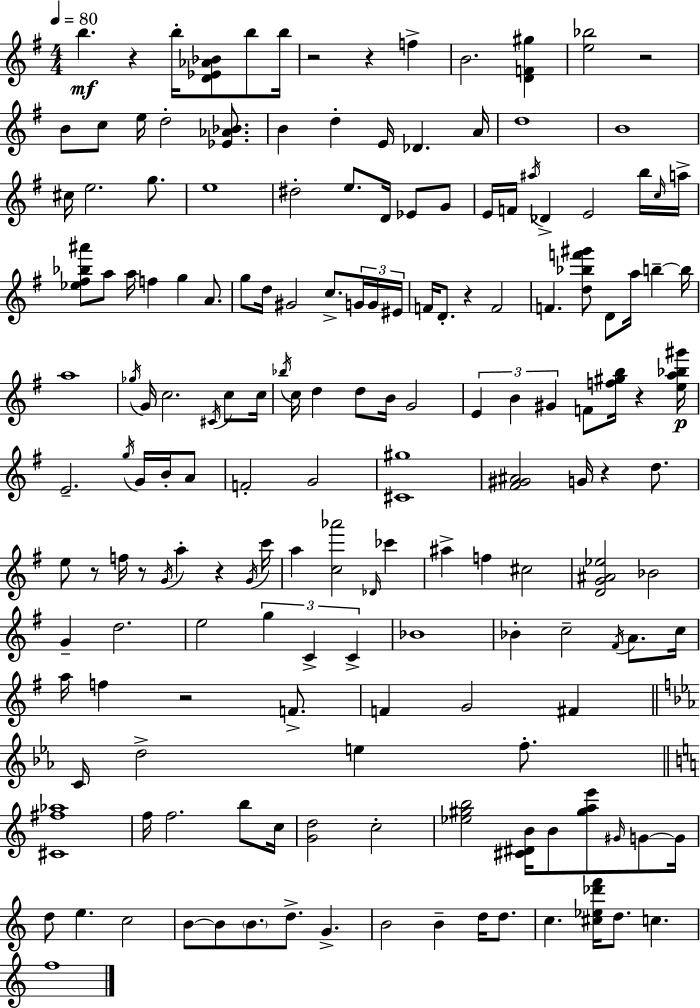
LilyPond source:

{
  \clef treble
  \numericTimeSignature
  \time 4/4
  \key e \minor
  \tempo 4 = 80
  b''4.\mf r4 b''16-. <d' ees' aes' bes'>8 b''8 b''16 | r2 r4 f''4-> | b'2. <d' f' gis''>4 | <e'' bes''>2 r2 | \break b'8 c''8 e''16 d''2-. <ees' aes' bes'>8. | b'4 d''4-. e'16 des'4. a'16 | d''1 | b'1 | \break cis''16 e''2. g''8. | e''1 | dis''2-. e''8. d'16 ees'8 g'8 | e'16 f'16 \acciaccatura { ais''16 } des'4-> e'2 b''16 \grace { c''16 } a''16-> | \break <ees'' fis'' bes'' ais'''>8 a''8 a''16 f''4 g''4 a'8. | g''8 d''16 gis'2 c''8.-> \tuplet 3/2 { g'16 g'16 eis'16 } | f'16 d'8.-. r4 f'2 | f'4. <d'' bes'' f''' gis'''>8 d'8 a''16 b''4--~ b''16 | \break a''1 | \acciaccatura { ges''16 } g'16 c''2. \acciaccatura { cis'16 } c''8 c''16 | \acciaccatura { bes''16 } c''16 d''4 d''8 b'16 g'2 | \tuplet 3/2 { e'4 b'4 gis'4 } f'8 <f'' gis'' b''>16 r4 <e'' a'' bes'' gis'''>16\p | \break e'2.-- \acciaccatura { g''16 } g'16 b'16-. a'8 | f'2-. g'2 | <cis' gis''>1 | <fis' gis' ais'>2 g'16 r4 d''8. | \break e''8 r8 f''16 r8 \acciaccatura { g'16 } a''4-. r4 \acciaccatura { g'16 } c'''16 | a''4 <c'' aes'''>2 \grace { des'16 } ces'''4 | ais''4-> f''4 cis''2 | <d' g' ais' ees''>2 bes'2 | \break g'4-- d''2. | e''2 \tuplet 3/2 { g''4 c'4-> c'4-> } | bes'1 | bes'4-. c''2-- \acciaccatura { fis'16 } a'8. c''16 | \break a''16 f''4 r2 f'8.-> | f'4 g'2 fis'4 | \bar "||" \break \key c \minor c'16 d''2-> e''4 f''8.-. | \bar "||" \break \key c \major <cis' fis'' aes''>1 | f''16 f''2. b''8 c''16 | <g' d''>2 c''2-. | <ees'' gis'' b''>2 <cis' dis' b'>16 b'8 <gis'' a'' e'''>8 \grace { gis'16 } g'8~ g'16 | \break d''8 e''4. c''2 | b'8~ b'8 \parenthesize b'8. d''8.-> g'4.-> | b'2 b'4-- d''16 d''8. | c''4. <cis'' ees'' des''' f'''>16 d''8. c''4. | \break f''1 | \bar "|."
}